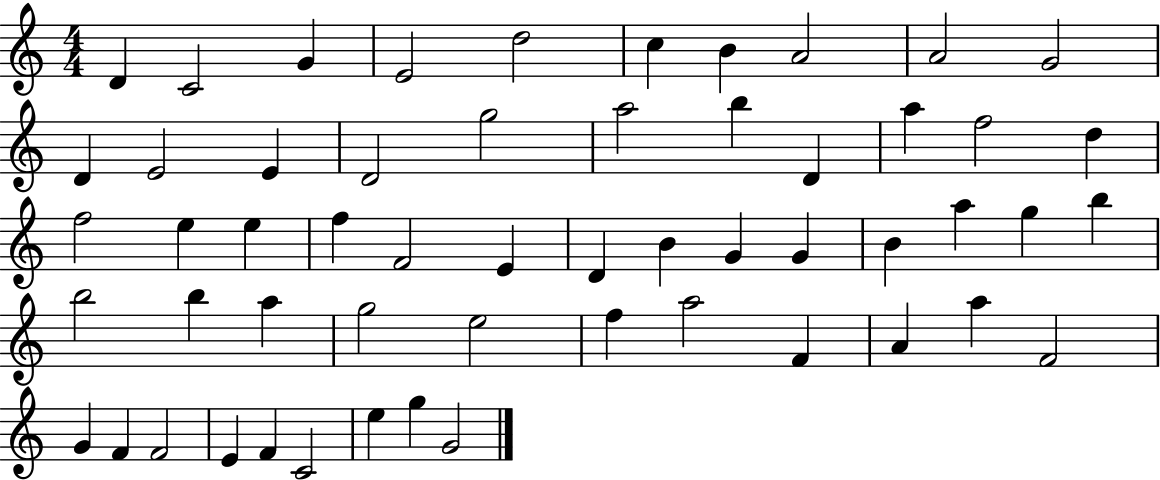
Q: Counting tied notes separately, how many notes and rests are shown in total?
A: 55